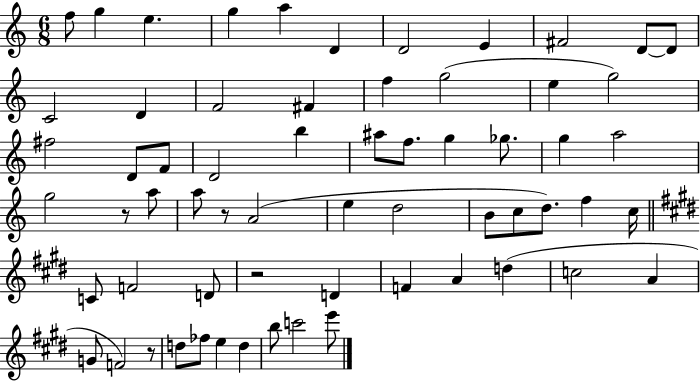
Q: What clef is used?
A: treble